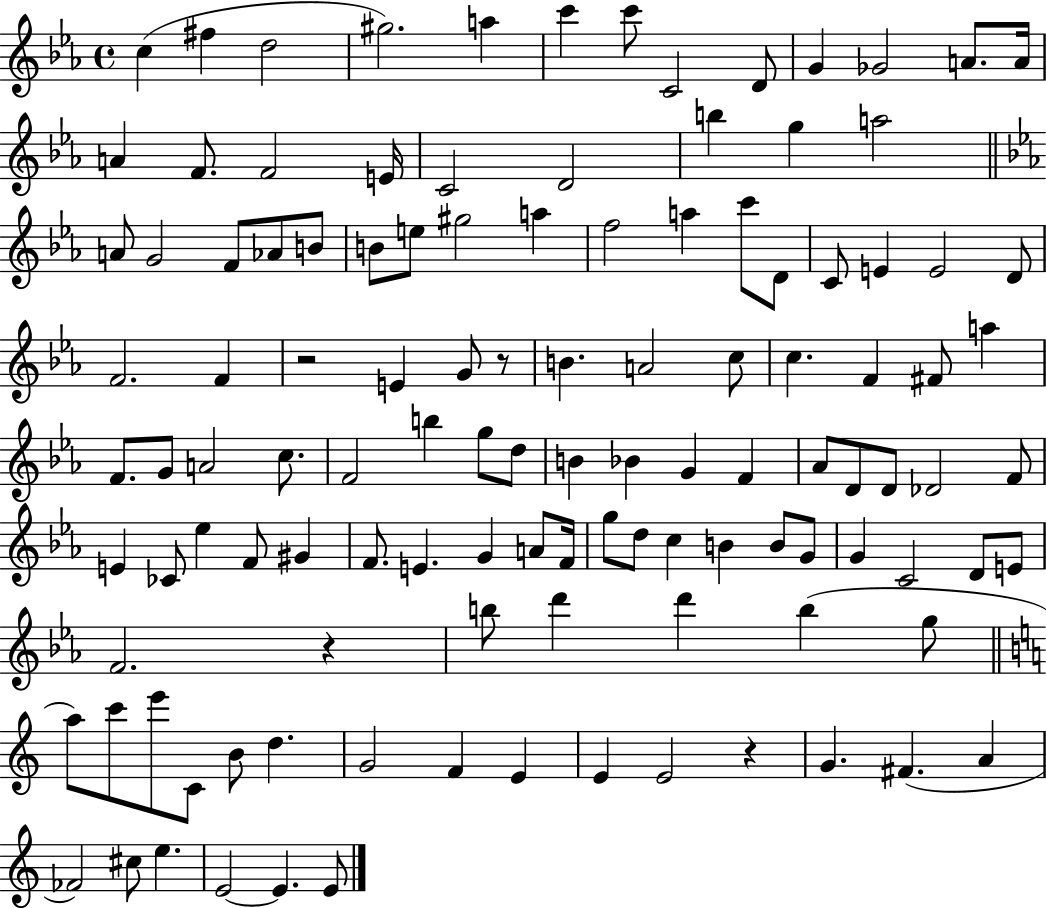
{
  \clef treble
  \time 4/4
  \defaultTimeSignature
  \key ees \major
  c''4( fis''4 d''2 | gis''2.) a''4 | c'''4 c'''8 c'2 d'8 | g'4 ges'2 a'8. a'16 | \break a'4 f'8. f'2 e'16 | c'2 d'2 | b''4 g''4 a''2 | \bar "||" \break \key ees \major a'8 g'2 f'8 aes'8 b'8 | b'8 e''8 gis''2 a''4 | f''2 a''4 c'''8 d'8 | c'8 e'4 e'2 d'8 | \break f'2. f'4 | r2 e'4 g'8 r8 | b'4. a'2 c''8 | c''4. f'4 fis'8 a''4 | \break f'8. g'8 a'2 c''8. | f'2 b''4 g''8 d''8 | b'4 bes'4 g'4 f'4 | aes'8 d'8 d'8 des'2 f'8 | \break e'4 ces'8 ees''4 f'8 gis'4 | f'8. e'4. g'4 a'8 f'16 | g''8 d''8 c''4 b'4 b'8 g'8 | g'4 c'2 d'8 e'8 | \break f'2. r4 | b''8 d'''4 d'''4 b''4( g''8 | \bar "||" \break \key c \major a''8) c'''8 e'''8 c'8 b'8 d''4. | g'2 f'4 e'4 | e'4 e'2 r4 | g'4. fis'4.( a'4 | \break fes'2) cis''8 e''4. | e'2~ e'4. e'8 | \bar "|."
}